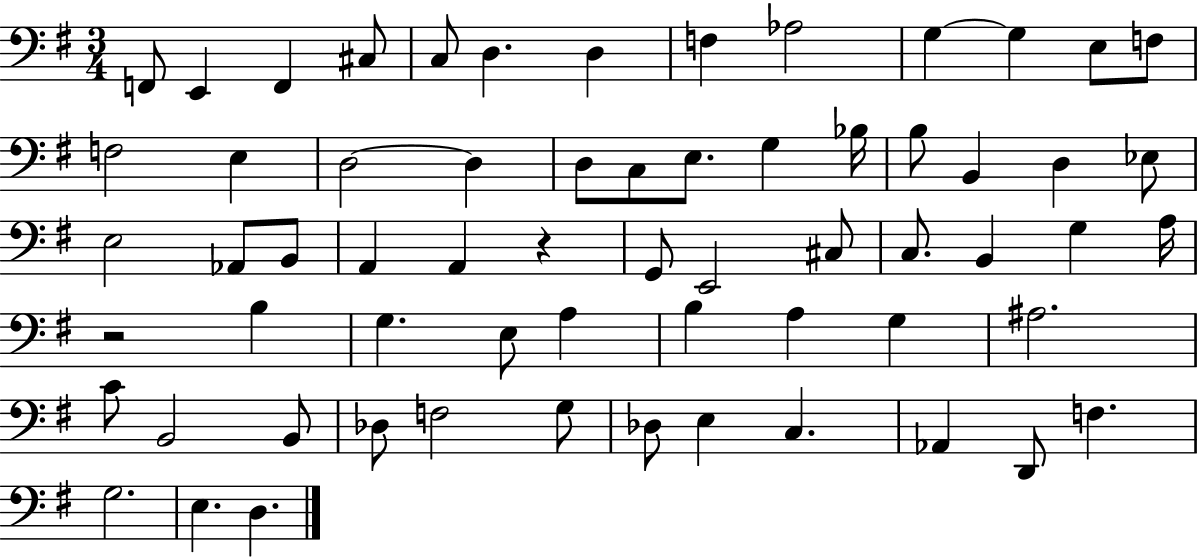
X:1
T:
M:3/4
L:1/8
K:G clef=bass
=F,, E,,2 =F,,2 ^C, | C, D,3 D,2 | =F,2 _A,4 | G,2- G,2 E, =F, |
=F,4 E,2 | D,4- D,2 | D, C, E,3/2 G,2 _B,/2 | B, B,,2 D,2 _E, |
E,4 _A,, B,, | A,,2 A,,2 z2 | G,, E,,4 ^C, | C,3/2 B,,2 G,2 A,/2 |
z4 B,2 | G,3 E, A,2 | B,2 A,2 G,2 | ^A,6 |
C B,,4 B,, | _D, =F,4 G, | _D, E,2 C,3 | _A,,2 D,, =F,3 |
G,6 | E,3 D,3 |]